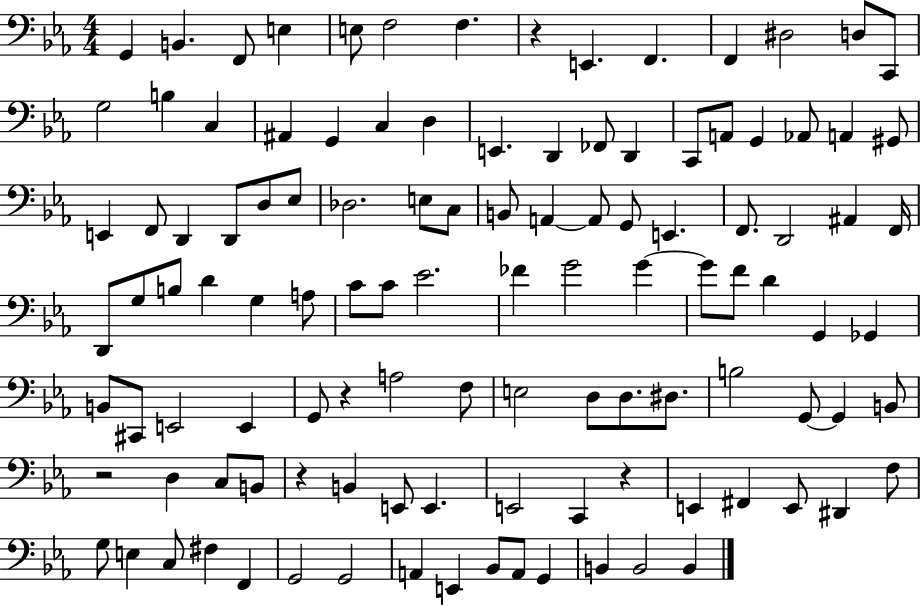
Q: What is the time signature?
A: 4/4